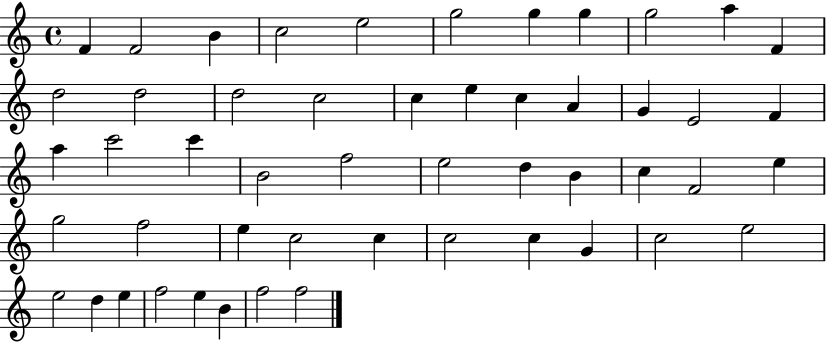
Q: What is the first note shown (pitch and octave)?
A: F4